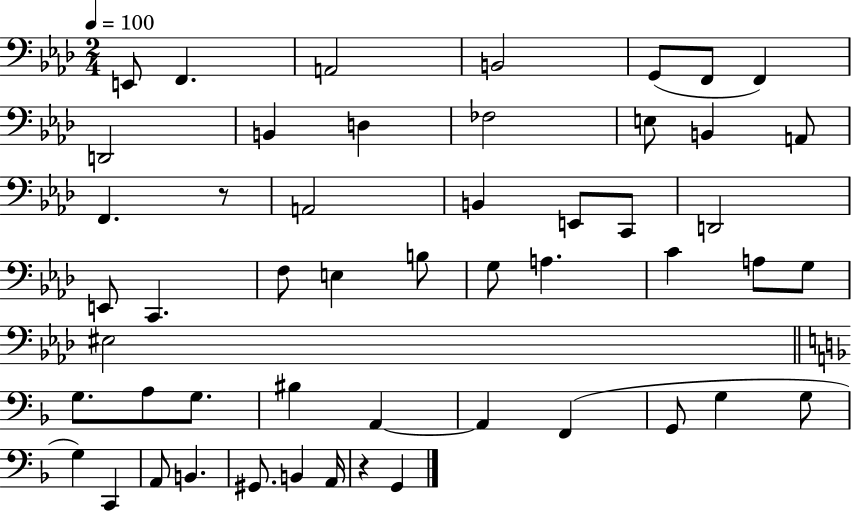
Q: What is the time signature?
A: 2/4